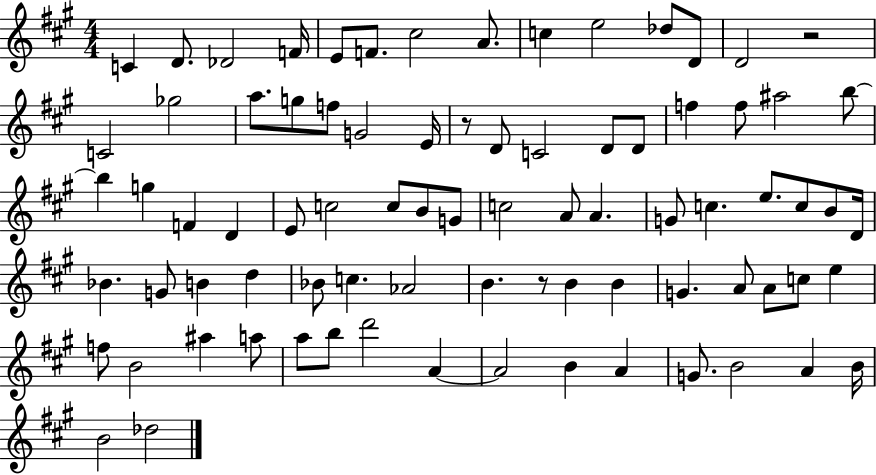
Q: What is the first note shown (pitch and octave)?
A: C4